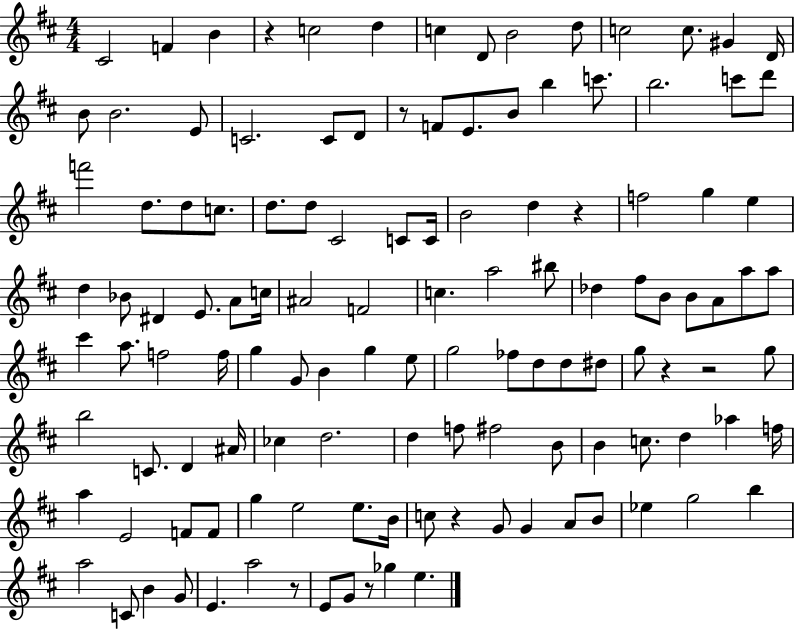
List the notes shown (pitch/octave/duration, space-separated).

C#4/h F4/q B4/q R/q C5/h D5/q C5/q D4/e B4/h D5/e C5/h C5/e. G#4/q D4/s B4/e B4/h. E4/e C4/h. C4/e D4/e R/e F4/e E4/e. B4/e B5/q C6/e. B5/h. C6/e D6/e F6/h D5/e. D5/e C5/e. D5/e. D5/e C#4/h C4/e C4/s B4/h D5/q R/q F5/h G5/q E5/q D5/q Bb4/e D#4/q E4/e. A4/e C5/s A#4/h F4/h C5/q. A5/h B#5/e Db5/q F#5/e B4/e B4/e A4/e A5/e A5/e C#6/q A5/e. F5/h F5/s G5/q G4/e B4/q G5/q E5/e G5/h Fb5/e D5/e D5/e D#5/e G5/e R/q R/h G5/e B5/h C4/e. D4/q A#4/s Cb5/q D5/h. D5/q F5/e F#5/h B4/e B4/q C5/e. D5/q Ab5/q F5/s A5/q E4/h F4/e F4/e G5/q E5/h E5/e. B4/s C5/e R/q G4/e G4/q A4/e B4/e Eb5/q G5/h B5/q A5/h C4/e B4/q G4/e E4/q. A5/h R/e E4/e G4/e R/e Gb5/q E5/q.